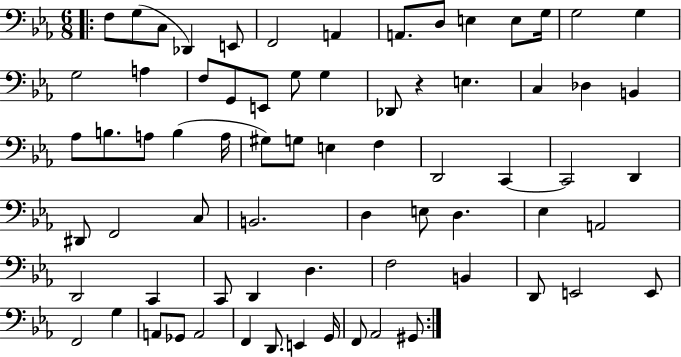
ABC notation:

X:1
T:
M:6/8
L:1/8
K:Eb clef=bass
|: F, (G, C, _D,,2) =E,, | F,,4 =A,,2 | =A,,3/2 D, =E,2 =E, G,/2 | G,4 G,2 |
G,4 =A,2 | F, G,, =E,, G, G,2 | _D,, z2 =E,3 | C,2 _D,2 =B,,2 |
A, =B,3/2 =A, (=B,2 =A,/2 | ^G,) =G, =E,2 F,2 | D,,4 C,,2- | C,,4 D,,2 |
^D,, F,,4 C, | =B,,6 | D,2 =E, D,3 | E,2 =A,,4 |
D,,4 C,,2 | C,, D,,2 D,3 | F,4 =B,,2 | D,, =E,,4 =E,, |
F,,4 G,2 | =A,, _G,, =A,,4 | F,,2 D,,3/2 =E,,2 G,,/2 | F,, A,,4 ^G,, :|